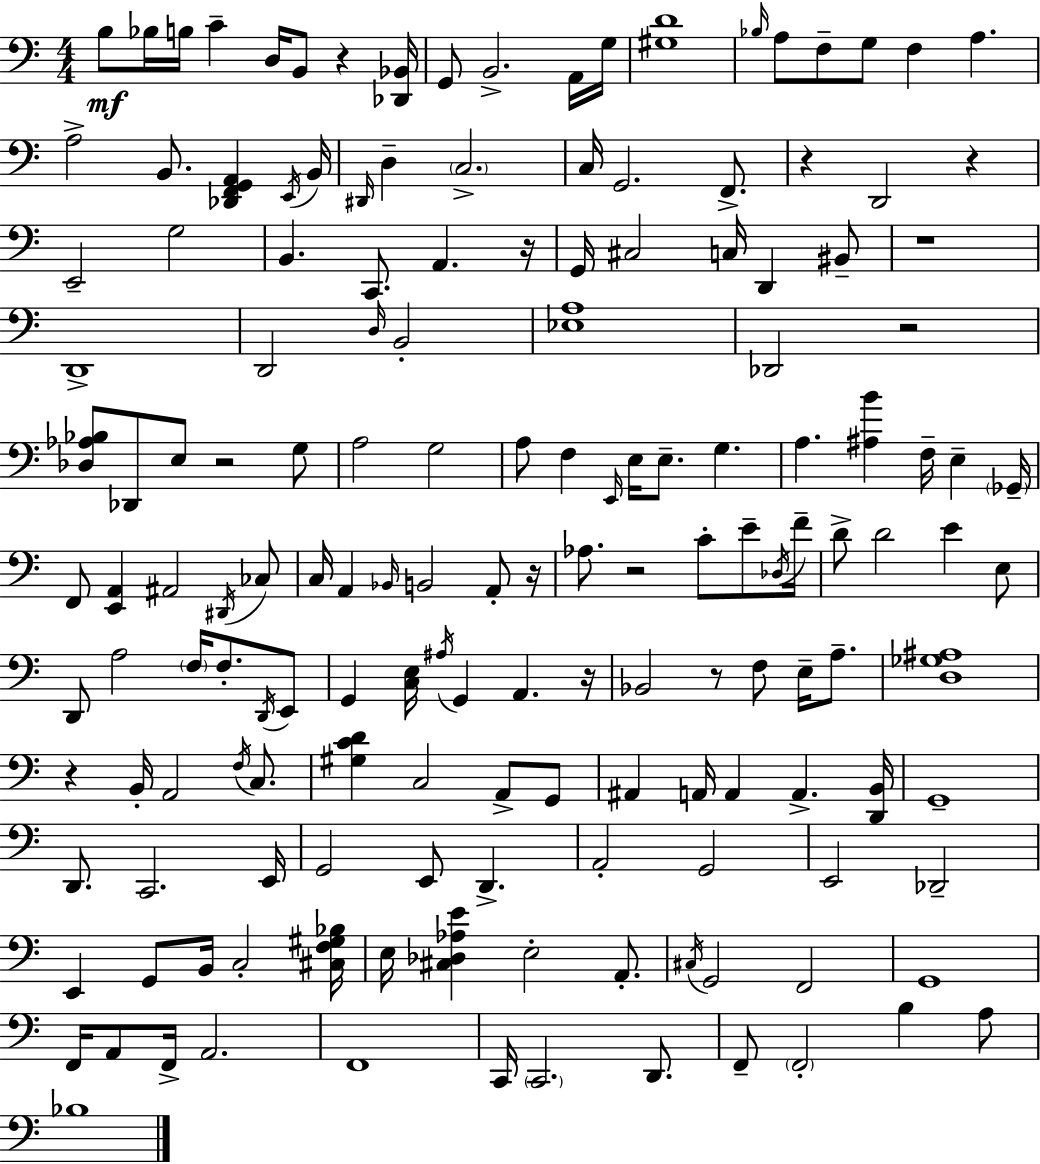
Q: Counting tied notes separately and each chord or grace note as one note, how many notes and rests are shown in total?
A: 160